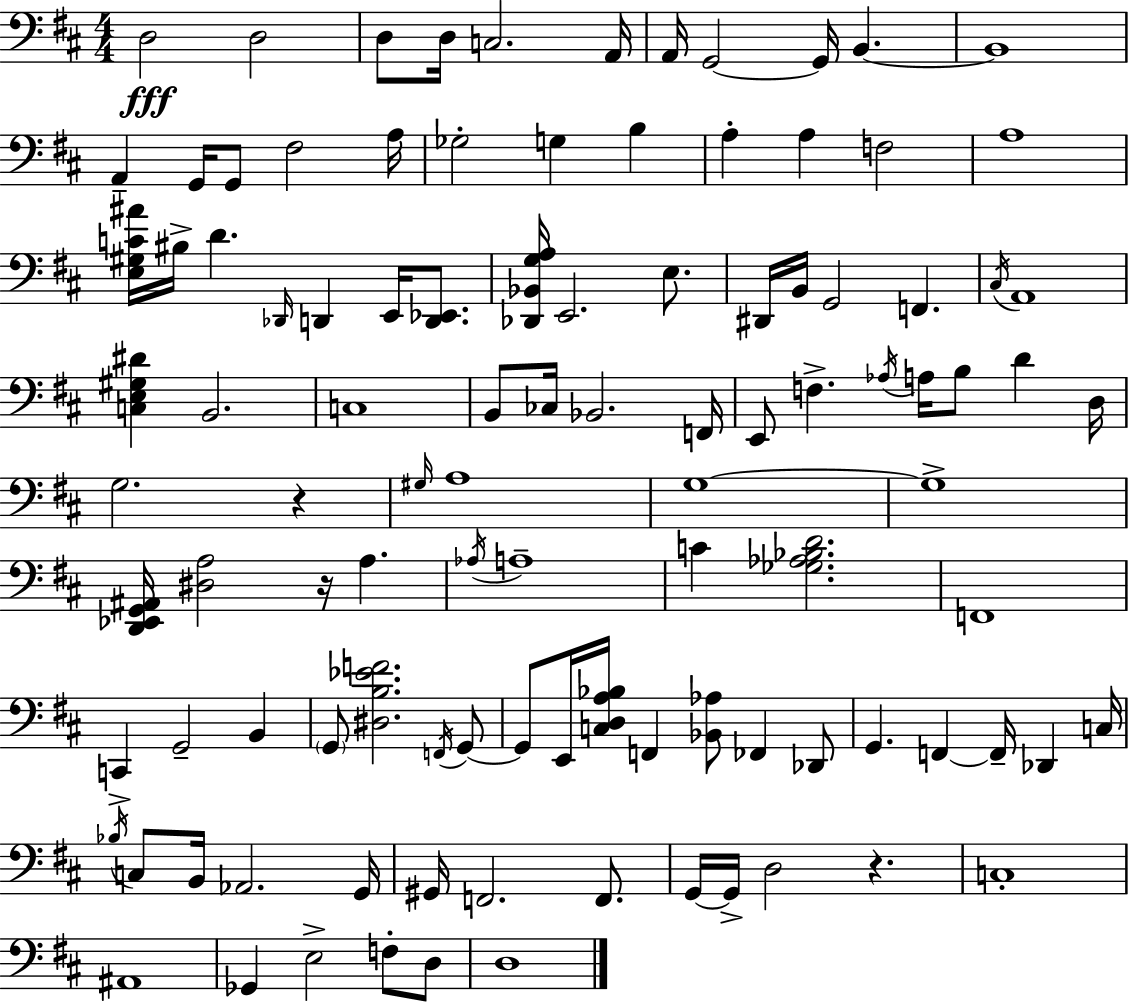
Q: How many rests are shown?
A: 3